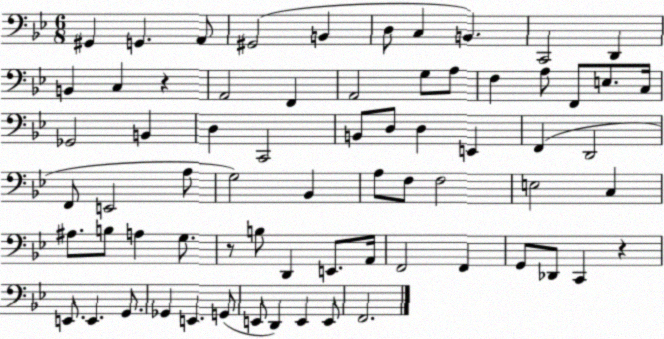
X:1
T:
M:6/8
L:1/8
K:Bb clef=bass
^G,,2 =G,,3 A,, | (^G,,4 =B,,2 | D, C,2 =B,,3) | C,,4 D,,2 |
=B,,2 C,2 z2 | A,,4 F,,2 | A,,4 G, A, | F,2 A, F,, =E,3/2 C,/2 |
_G,,4 =B,,2 | D,2 C,,4 | =B,, D, D,2 =E,,2 | (F,,2 D,,4 |
F,, =E,,4 A, | G,4) B,,2 | A, F, F,4 | =E,4 C,2 |
^A,3/2 =B, =A,2 G,3/2 | z =B, D,,2 =E,,3/2 A,,/2 | F,,4 F,,2 | G,, _D,, C,,2 z2 |
=E,,3/2 =E,,3 G,,3/2 | _G,,2 =E,,3 (=G,, | =E,, D,,2) =E,,2 =E,, | F,,6 |]